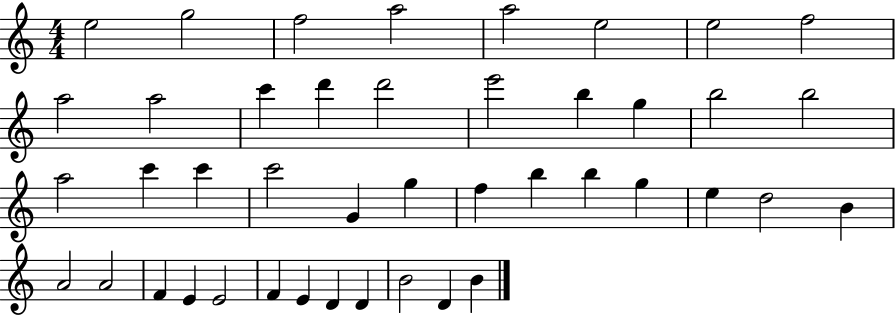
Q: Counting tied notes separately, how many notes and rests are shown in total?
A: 43